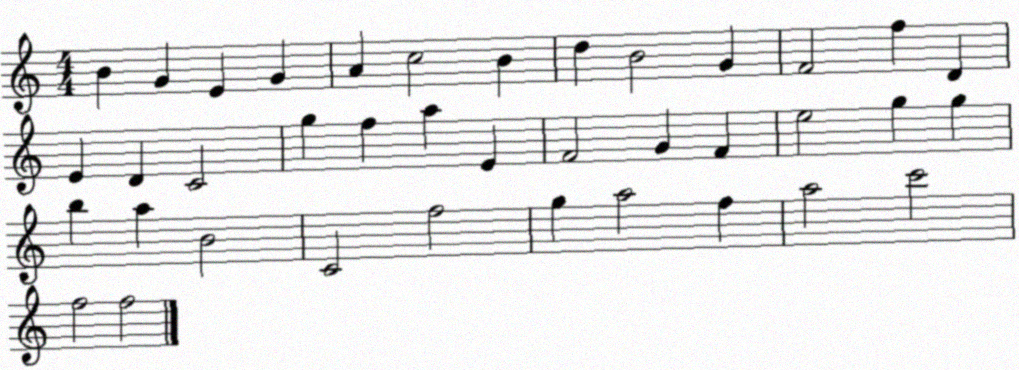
X:1
T:
M:4/4
L:1/8
K:C
B2 G2 E2 G2 | A2 c4 B2 | d2 B4 G2 | F4 f2 D2 |
E2 D2 C4 | g2 f2 a2 E2 | F4 G2 F2 | e4 g2 g2 |
b2 a2 B4 | C4 f4 | g2 a4 f2 | a4 c'4 |
f4 f4 |]